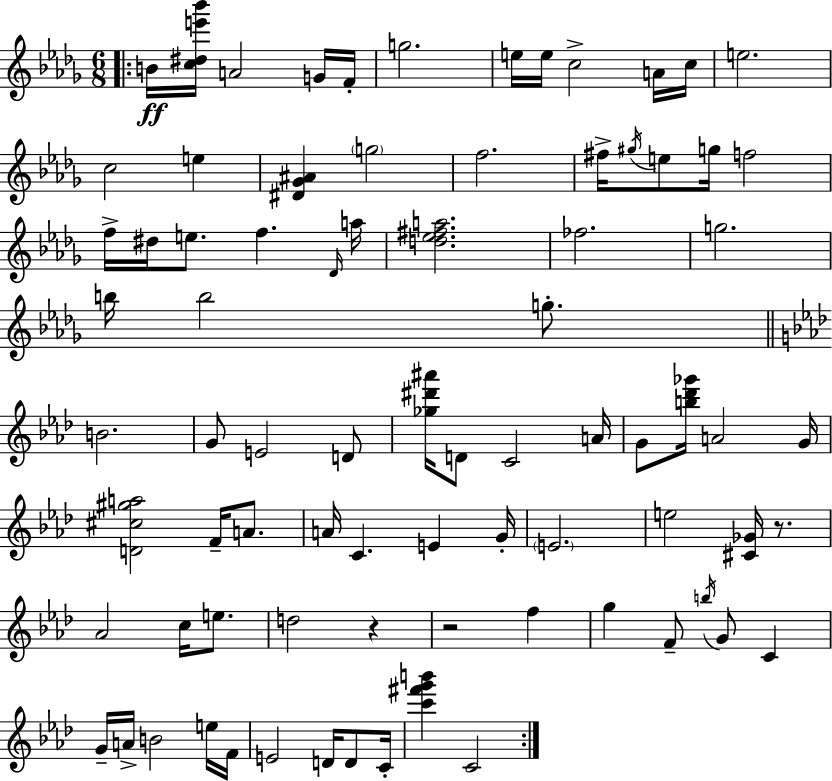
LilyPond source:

{
  \clef treble
  \numericTimeSignature
  \time 6/8
  \key bes \minor
  \repeat volta 2 { \bar ".|:" b'16\ff <c'' dis'' e''' bes'''>16 a'2 g'16 f'16-. | g''2. | e''16 e''16 c''2-> a'16 c''16 | e''2. | \break c''2 e''4 | <dis' ges' ais'>4 \parenthesize g''2 | f''2. | fis''16-> \acciaccatura { gis''16 } e''8 g''16 f''2 | \break f''16-> dis''16 e''8. f''4. \grace { des'16 } a''16 | <d'' ees'' fis'' a''>2. | fes''2. | g''2. | \break b''16 b''2 g''8.-. | \bar "||" \break \key aes \major b'2. | g'8 e'2 d'8 | <ges'' dis''' ais'''>16 d'8 c'2 a'16 | g'8 <b'' des''' ges'''>16 a'2 g'16 | \break <d' cis'' gis'' a''>2 f'16-- a'8. | a'16 c'4. e'4 g'16-. | \parenthesize e'2. | e''2 <cis' ges'>16 r8. | \break aes'2 c''16 e''8. | d''2 r4 | r2 f''4 | g''4 f'8-- \acciaccatura { b''16 } g'8 c'4 | \break g'16-- a'16-> b'2 e''16 f'16 | e'2 d'16 d'8 c'16-. | <c''' fis''' g''' b'''>4 c'2 | }
}